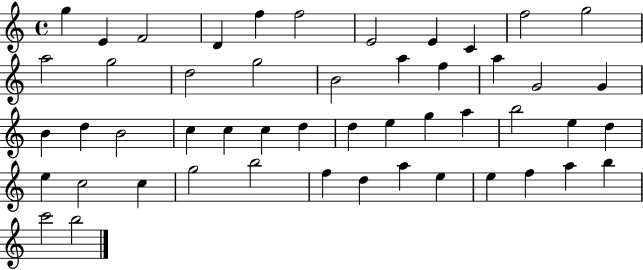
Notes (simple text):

G5/q E4/q F4/h D4/q F5/q F5/h E4/h E4/q C4/q F5/h G5/h A5/h G5/h D5/h G5/h B4/h A5/q F5/q A5/q G4/h G4/q B4/q D5/q B4/h C5/q C5/q C5/q D5/q D5/q E5/q G5/q A5/q B5/h E5/q D5/q E5/q C5/h C5/q G5/h B5/h F5/q D5/q A5/q E5/q E5/q F5/q A5/q B5/q C6/h B5/h